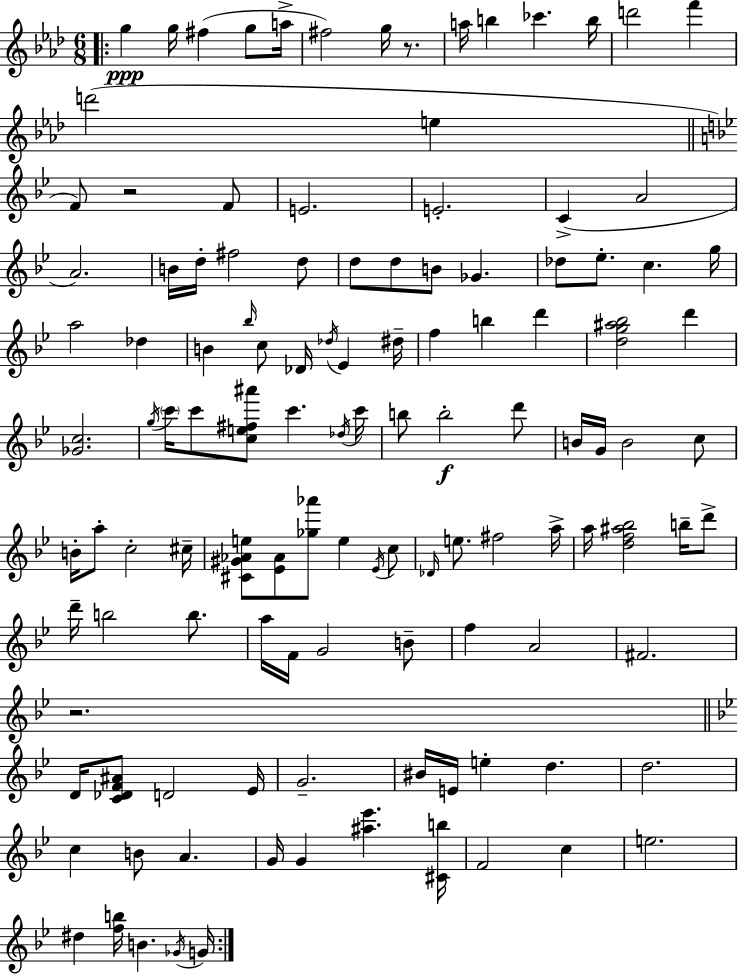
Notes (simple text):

G5/q G5/s F#5/q G5/e A5/s F#5/h G5/s R/e. A5/s B5/q Cb6/q. B5/s D6/h F6/q D6/h E5/q F4/e R/h F4/e E4/h. E4/h. C4/q A4/h A4/h. B4/s D5/s F#5/h D5/e D5/e D5/e B4/e Gb4/q. Db5/e Eb5/e. C5/q. G5/s A5/h Db5/q B4/q {Bb5/s} C5/e Db4/s {Db5/s} Eb4/q D#5/s F5/q B5/q D6/q [D5,G5,A#5,Bb5]/h D6/q [Gb4,C5]/h. {G5/s} C6/s C6/e [C5,E5,F#5,A#6]/e C6/q. {Db5/s} C6/s B5/e B5/h D6/e B4/s G4/s B4/h C5/e B4/s A5/e C5/h C#5/s [C#4,G#4,Ab4,E5]/e [Eb4,Ab4]/e [Gb5,Ab6]/e E5/q {Eb4/s} C5/e {Db4/s} E5/e. F#5/h A5/s A5/s [D5,F5,A#5,Bb5]/h B5/s D6/e D6/s B5/h B5/e. A5/s F4/s G4/h B4/e F5/q A4/h F#4/h. R/h. D4/s [C4,Db4,F4,A#4]/e D4/h Eb4/s G4/h. B#4/s E4/s E5/q D5/q. D5/h. C5/q B4/e A4/q. G4/s G4/q [A#5,Eb6]/q. [C#4,B5]/s F4/h C5/q E5/h. D#5/q [F5,B5]/s B4/q. {Gb4/s} G4/s